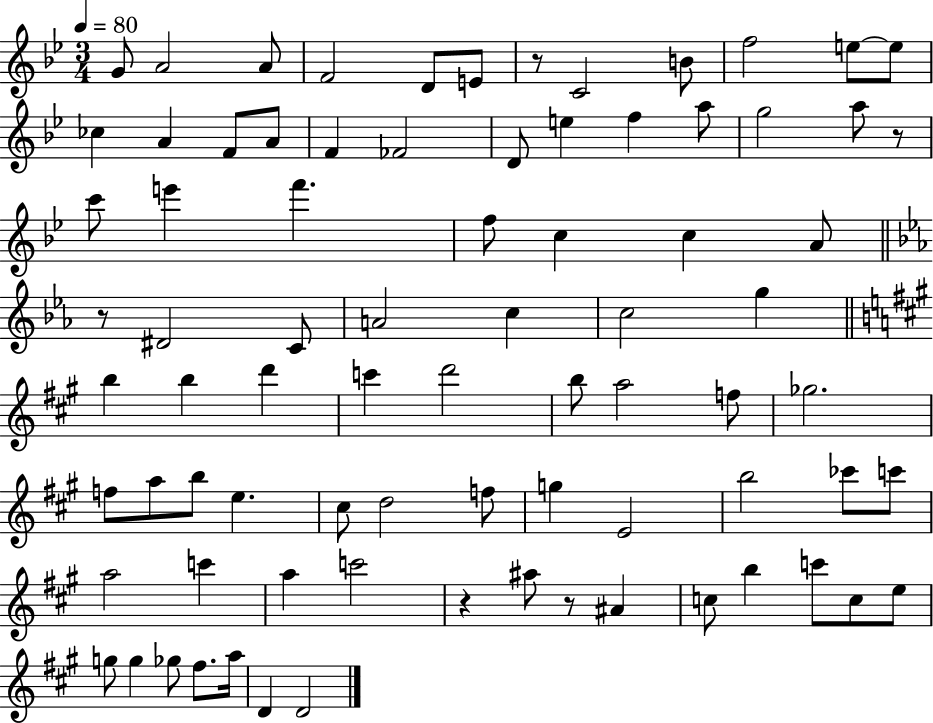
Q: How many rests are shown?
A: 5